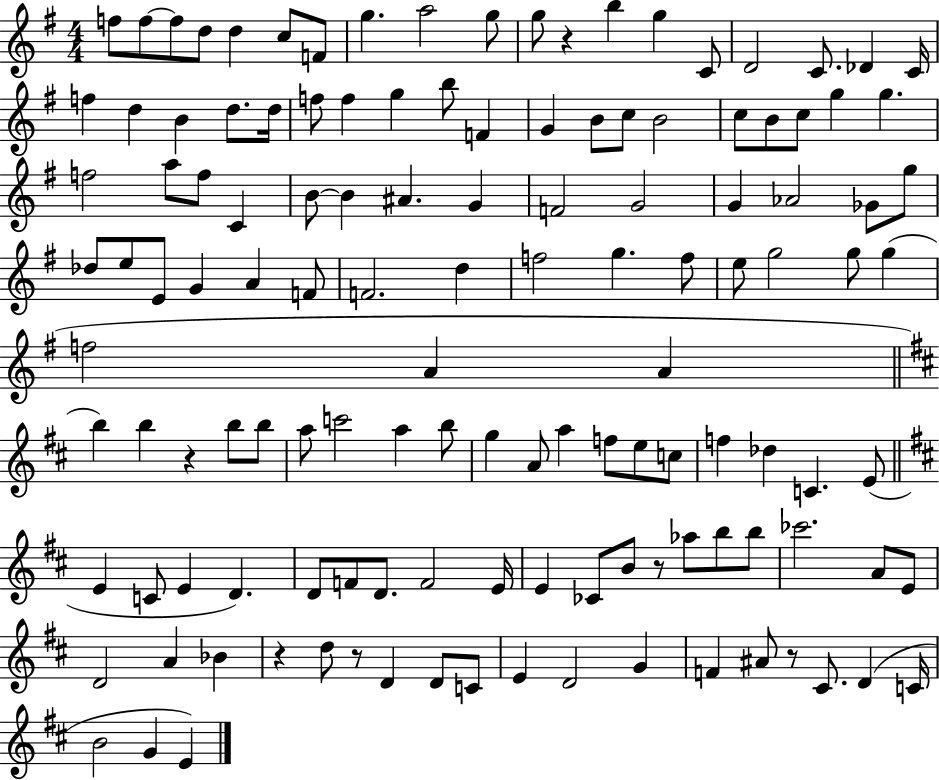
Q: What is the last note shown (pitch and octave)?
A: E4